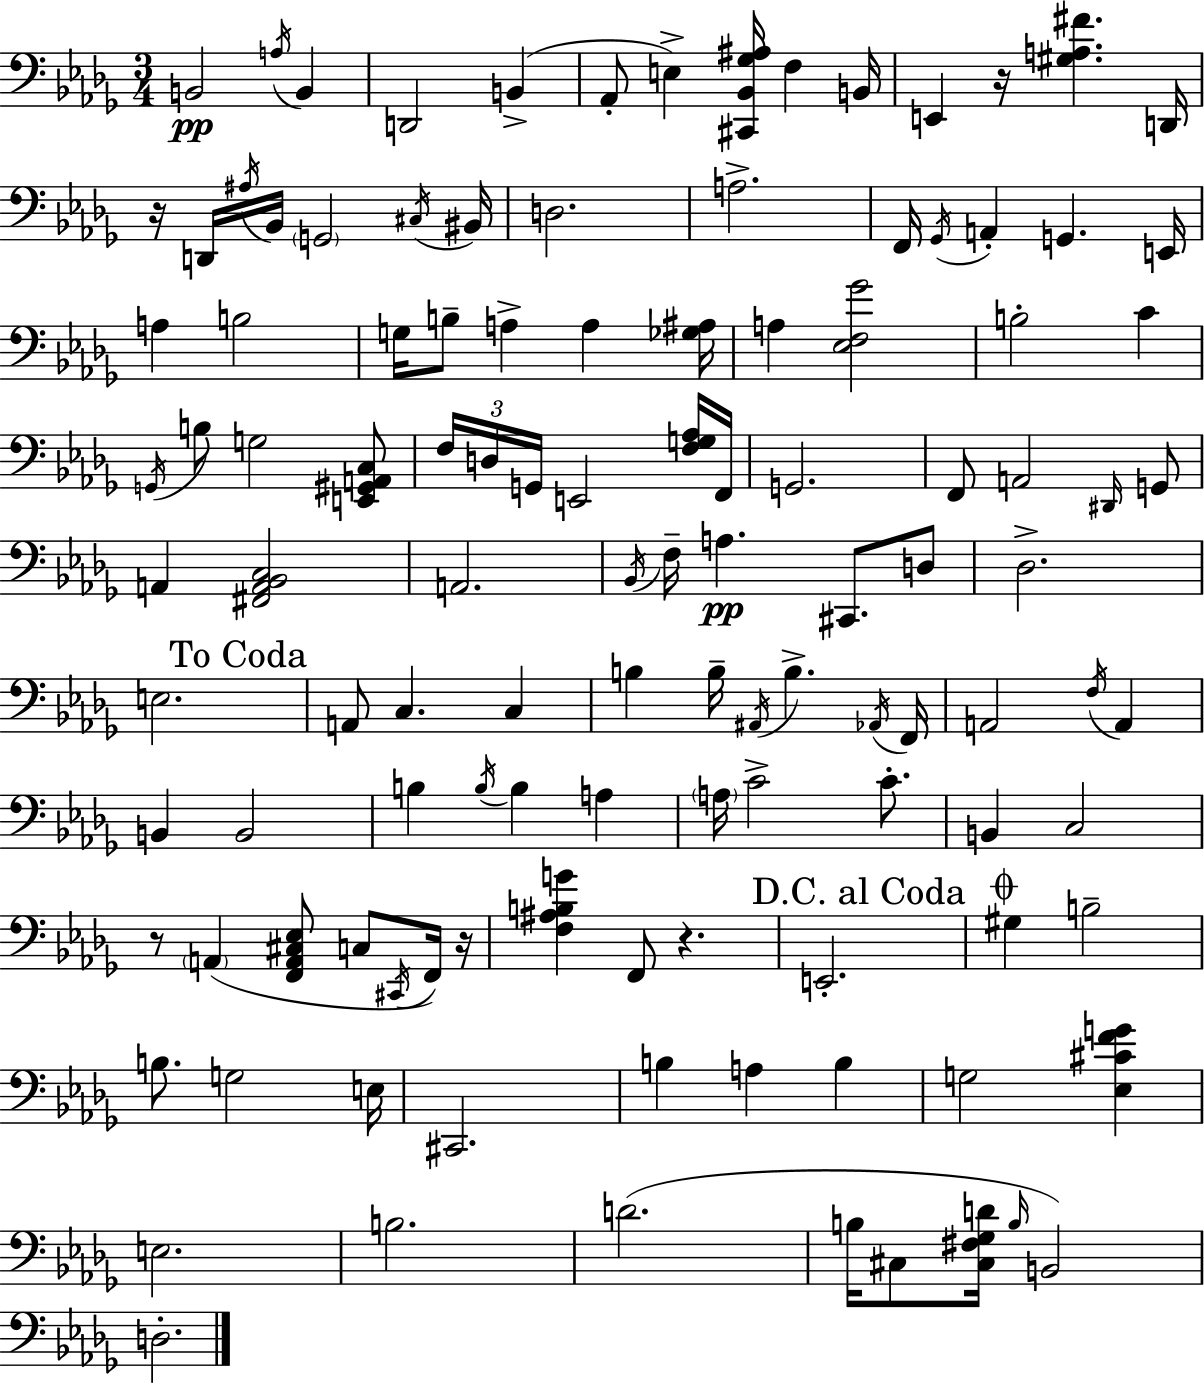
B2/h {A3/s} B2/q D2/h B2/q Ab2/e E3/q [C#2,Bb2,Gb3,A#3]/s F3/q B2/s E2/q R/s [G#3,A3,F#4]/q. D2/s R/s D2/s {A#3/s} Bb2/s G2/h {C#3/s} B#2/s D3/h. A3/h. F2/s {Gb2/s} A2/q G2/q. E2/s A3/q B3/h G3/s B3/e A3/q A3/q [Gb3,A#3]/s A3/q [Eb3,F3,Gb4]/h B3/h C4/q {G2/s} B3/e G3/h [E2,G#2,A2,C3]/e 3(F3/s D3/s G2/s) E2/h [F3,G3,Ab3]/s F2/s G2/h. F2/e A2/h {D#2/s} G2/e A2/q [F#2,A2,Bb2,C3]/h A2/h. {Bb2/s} F3/s A3/q. C#2/e. D3/e Db3/h. E3/h. A2/e C3/q. C3/q B3/q B3/s {A#2/s} B3/q. {Ab2/s} F2/s A2/h {F3/s} A2/q B2/q B2/h B3/q {B3/s} B3/q A3/q A3/s C4/h C4/e. B2/q C3/h R/e A2/q [F2,A2,C#3,Eb3]/e C3/e {C#2/s} F2/s R/s [F3,A#3,B3,G4]/q F2/e R/q. E2/h. G#3/q B3/h B3/e. G3/h E3/s C#2/h. B3/q A3/q B3/q G3/h [Eb3,C#4,F4,G4]/q E3/h. B3/h. D4/h. B3/s C#3/e [C#3,F#3,Gb3,D4]/s {B3/s} B2/h D3/h.